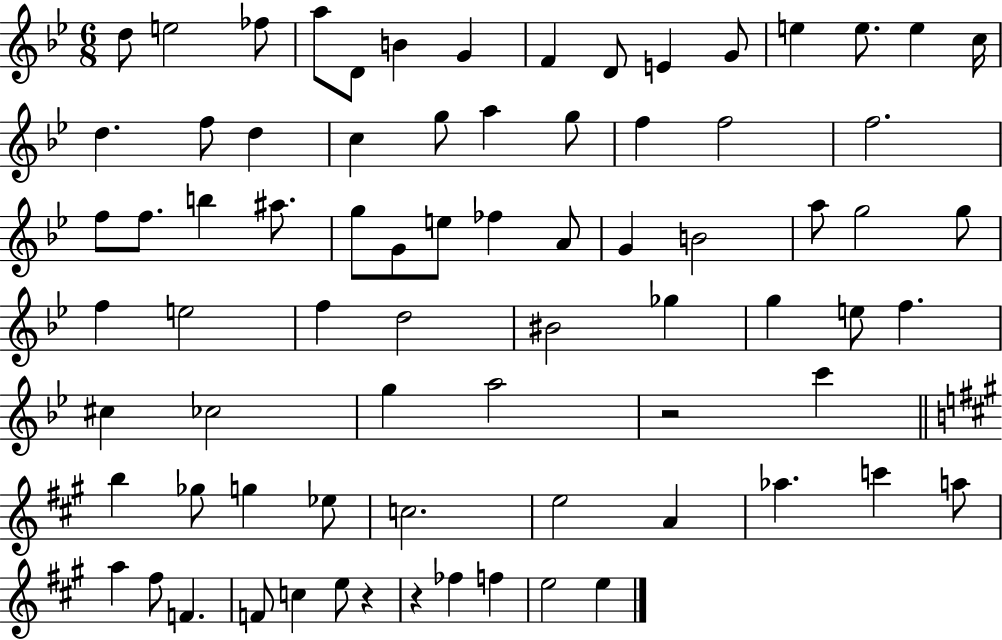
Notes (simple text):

D5/e E5/h Fb5/e A5/e D4/e B4/q G4/q F4/q D4/e E4/q G4/e E5/q E5/e. E5/q C5/s D5/q. F5/e D5/q C5/q G5/e A5/q G5/e F5/q F5/h F5/h. F5/e F5/e. B5/q A#5/e. G5/e G4/e E5/e Fb5/q A4/e G4/q B4/h A5/e G5/h G5/e F5/q E5/h F5/q D5/h B#4/h Gb5/q G5/q E5/e F5/q. C#5/q Cb5/h G5/q A5/h R/h C6/q B5/q Gb5/e G5/q Eb5/e C5/h. E5/h A4/q Ab5/q. C6/q A5/e A5/q F#5/e F4/q. F4/e C5/q E5/e R/q R/q Fb5/q F5/q E5/h E5/q